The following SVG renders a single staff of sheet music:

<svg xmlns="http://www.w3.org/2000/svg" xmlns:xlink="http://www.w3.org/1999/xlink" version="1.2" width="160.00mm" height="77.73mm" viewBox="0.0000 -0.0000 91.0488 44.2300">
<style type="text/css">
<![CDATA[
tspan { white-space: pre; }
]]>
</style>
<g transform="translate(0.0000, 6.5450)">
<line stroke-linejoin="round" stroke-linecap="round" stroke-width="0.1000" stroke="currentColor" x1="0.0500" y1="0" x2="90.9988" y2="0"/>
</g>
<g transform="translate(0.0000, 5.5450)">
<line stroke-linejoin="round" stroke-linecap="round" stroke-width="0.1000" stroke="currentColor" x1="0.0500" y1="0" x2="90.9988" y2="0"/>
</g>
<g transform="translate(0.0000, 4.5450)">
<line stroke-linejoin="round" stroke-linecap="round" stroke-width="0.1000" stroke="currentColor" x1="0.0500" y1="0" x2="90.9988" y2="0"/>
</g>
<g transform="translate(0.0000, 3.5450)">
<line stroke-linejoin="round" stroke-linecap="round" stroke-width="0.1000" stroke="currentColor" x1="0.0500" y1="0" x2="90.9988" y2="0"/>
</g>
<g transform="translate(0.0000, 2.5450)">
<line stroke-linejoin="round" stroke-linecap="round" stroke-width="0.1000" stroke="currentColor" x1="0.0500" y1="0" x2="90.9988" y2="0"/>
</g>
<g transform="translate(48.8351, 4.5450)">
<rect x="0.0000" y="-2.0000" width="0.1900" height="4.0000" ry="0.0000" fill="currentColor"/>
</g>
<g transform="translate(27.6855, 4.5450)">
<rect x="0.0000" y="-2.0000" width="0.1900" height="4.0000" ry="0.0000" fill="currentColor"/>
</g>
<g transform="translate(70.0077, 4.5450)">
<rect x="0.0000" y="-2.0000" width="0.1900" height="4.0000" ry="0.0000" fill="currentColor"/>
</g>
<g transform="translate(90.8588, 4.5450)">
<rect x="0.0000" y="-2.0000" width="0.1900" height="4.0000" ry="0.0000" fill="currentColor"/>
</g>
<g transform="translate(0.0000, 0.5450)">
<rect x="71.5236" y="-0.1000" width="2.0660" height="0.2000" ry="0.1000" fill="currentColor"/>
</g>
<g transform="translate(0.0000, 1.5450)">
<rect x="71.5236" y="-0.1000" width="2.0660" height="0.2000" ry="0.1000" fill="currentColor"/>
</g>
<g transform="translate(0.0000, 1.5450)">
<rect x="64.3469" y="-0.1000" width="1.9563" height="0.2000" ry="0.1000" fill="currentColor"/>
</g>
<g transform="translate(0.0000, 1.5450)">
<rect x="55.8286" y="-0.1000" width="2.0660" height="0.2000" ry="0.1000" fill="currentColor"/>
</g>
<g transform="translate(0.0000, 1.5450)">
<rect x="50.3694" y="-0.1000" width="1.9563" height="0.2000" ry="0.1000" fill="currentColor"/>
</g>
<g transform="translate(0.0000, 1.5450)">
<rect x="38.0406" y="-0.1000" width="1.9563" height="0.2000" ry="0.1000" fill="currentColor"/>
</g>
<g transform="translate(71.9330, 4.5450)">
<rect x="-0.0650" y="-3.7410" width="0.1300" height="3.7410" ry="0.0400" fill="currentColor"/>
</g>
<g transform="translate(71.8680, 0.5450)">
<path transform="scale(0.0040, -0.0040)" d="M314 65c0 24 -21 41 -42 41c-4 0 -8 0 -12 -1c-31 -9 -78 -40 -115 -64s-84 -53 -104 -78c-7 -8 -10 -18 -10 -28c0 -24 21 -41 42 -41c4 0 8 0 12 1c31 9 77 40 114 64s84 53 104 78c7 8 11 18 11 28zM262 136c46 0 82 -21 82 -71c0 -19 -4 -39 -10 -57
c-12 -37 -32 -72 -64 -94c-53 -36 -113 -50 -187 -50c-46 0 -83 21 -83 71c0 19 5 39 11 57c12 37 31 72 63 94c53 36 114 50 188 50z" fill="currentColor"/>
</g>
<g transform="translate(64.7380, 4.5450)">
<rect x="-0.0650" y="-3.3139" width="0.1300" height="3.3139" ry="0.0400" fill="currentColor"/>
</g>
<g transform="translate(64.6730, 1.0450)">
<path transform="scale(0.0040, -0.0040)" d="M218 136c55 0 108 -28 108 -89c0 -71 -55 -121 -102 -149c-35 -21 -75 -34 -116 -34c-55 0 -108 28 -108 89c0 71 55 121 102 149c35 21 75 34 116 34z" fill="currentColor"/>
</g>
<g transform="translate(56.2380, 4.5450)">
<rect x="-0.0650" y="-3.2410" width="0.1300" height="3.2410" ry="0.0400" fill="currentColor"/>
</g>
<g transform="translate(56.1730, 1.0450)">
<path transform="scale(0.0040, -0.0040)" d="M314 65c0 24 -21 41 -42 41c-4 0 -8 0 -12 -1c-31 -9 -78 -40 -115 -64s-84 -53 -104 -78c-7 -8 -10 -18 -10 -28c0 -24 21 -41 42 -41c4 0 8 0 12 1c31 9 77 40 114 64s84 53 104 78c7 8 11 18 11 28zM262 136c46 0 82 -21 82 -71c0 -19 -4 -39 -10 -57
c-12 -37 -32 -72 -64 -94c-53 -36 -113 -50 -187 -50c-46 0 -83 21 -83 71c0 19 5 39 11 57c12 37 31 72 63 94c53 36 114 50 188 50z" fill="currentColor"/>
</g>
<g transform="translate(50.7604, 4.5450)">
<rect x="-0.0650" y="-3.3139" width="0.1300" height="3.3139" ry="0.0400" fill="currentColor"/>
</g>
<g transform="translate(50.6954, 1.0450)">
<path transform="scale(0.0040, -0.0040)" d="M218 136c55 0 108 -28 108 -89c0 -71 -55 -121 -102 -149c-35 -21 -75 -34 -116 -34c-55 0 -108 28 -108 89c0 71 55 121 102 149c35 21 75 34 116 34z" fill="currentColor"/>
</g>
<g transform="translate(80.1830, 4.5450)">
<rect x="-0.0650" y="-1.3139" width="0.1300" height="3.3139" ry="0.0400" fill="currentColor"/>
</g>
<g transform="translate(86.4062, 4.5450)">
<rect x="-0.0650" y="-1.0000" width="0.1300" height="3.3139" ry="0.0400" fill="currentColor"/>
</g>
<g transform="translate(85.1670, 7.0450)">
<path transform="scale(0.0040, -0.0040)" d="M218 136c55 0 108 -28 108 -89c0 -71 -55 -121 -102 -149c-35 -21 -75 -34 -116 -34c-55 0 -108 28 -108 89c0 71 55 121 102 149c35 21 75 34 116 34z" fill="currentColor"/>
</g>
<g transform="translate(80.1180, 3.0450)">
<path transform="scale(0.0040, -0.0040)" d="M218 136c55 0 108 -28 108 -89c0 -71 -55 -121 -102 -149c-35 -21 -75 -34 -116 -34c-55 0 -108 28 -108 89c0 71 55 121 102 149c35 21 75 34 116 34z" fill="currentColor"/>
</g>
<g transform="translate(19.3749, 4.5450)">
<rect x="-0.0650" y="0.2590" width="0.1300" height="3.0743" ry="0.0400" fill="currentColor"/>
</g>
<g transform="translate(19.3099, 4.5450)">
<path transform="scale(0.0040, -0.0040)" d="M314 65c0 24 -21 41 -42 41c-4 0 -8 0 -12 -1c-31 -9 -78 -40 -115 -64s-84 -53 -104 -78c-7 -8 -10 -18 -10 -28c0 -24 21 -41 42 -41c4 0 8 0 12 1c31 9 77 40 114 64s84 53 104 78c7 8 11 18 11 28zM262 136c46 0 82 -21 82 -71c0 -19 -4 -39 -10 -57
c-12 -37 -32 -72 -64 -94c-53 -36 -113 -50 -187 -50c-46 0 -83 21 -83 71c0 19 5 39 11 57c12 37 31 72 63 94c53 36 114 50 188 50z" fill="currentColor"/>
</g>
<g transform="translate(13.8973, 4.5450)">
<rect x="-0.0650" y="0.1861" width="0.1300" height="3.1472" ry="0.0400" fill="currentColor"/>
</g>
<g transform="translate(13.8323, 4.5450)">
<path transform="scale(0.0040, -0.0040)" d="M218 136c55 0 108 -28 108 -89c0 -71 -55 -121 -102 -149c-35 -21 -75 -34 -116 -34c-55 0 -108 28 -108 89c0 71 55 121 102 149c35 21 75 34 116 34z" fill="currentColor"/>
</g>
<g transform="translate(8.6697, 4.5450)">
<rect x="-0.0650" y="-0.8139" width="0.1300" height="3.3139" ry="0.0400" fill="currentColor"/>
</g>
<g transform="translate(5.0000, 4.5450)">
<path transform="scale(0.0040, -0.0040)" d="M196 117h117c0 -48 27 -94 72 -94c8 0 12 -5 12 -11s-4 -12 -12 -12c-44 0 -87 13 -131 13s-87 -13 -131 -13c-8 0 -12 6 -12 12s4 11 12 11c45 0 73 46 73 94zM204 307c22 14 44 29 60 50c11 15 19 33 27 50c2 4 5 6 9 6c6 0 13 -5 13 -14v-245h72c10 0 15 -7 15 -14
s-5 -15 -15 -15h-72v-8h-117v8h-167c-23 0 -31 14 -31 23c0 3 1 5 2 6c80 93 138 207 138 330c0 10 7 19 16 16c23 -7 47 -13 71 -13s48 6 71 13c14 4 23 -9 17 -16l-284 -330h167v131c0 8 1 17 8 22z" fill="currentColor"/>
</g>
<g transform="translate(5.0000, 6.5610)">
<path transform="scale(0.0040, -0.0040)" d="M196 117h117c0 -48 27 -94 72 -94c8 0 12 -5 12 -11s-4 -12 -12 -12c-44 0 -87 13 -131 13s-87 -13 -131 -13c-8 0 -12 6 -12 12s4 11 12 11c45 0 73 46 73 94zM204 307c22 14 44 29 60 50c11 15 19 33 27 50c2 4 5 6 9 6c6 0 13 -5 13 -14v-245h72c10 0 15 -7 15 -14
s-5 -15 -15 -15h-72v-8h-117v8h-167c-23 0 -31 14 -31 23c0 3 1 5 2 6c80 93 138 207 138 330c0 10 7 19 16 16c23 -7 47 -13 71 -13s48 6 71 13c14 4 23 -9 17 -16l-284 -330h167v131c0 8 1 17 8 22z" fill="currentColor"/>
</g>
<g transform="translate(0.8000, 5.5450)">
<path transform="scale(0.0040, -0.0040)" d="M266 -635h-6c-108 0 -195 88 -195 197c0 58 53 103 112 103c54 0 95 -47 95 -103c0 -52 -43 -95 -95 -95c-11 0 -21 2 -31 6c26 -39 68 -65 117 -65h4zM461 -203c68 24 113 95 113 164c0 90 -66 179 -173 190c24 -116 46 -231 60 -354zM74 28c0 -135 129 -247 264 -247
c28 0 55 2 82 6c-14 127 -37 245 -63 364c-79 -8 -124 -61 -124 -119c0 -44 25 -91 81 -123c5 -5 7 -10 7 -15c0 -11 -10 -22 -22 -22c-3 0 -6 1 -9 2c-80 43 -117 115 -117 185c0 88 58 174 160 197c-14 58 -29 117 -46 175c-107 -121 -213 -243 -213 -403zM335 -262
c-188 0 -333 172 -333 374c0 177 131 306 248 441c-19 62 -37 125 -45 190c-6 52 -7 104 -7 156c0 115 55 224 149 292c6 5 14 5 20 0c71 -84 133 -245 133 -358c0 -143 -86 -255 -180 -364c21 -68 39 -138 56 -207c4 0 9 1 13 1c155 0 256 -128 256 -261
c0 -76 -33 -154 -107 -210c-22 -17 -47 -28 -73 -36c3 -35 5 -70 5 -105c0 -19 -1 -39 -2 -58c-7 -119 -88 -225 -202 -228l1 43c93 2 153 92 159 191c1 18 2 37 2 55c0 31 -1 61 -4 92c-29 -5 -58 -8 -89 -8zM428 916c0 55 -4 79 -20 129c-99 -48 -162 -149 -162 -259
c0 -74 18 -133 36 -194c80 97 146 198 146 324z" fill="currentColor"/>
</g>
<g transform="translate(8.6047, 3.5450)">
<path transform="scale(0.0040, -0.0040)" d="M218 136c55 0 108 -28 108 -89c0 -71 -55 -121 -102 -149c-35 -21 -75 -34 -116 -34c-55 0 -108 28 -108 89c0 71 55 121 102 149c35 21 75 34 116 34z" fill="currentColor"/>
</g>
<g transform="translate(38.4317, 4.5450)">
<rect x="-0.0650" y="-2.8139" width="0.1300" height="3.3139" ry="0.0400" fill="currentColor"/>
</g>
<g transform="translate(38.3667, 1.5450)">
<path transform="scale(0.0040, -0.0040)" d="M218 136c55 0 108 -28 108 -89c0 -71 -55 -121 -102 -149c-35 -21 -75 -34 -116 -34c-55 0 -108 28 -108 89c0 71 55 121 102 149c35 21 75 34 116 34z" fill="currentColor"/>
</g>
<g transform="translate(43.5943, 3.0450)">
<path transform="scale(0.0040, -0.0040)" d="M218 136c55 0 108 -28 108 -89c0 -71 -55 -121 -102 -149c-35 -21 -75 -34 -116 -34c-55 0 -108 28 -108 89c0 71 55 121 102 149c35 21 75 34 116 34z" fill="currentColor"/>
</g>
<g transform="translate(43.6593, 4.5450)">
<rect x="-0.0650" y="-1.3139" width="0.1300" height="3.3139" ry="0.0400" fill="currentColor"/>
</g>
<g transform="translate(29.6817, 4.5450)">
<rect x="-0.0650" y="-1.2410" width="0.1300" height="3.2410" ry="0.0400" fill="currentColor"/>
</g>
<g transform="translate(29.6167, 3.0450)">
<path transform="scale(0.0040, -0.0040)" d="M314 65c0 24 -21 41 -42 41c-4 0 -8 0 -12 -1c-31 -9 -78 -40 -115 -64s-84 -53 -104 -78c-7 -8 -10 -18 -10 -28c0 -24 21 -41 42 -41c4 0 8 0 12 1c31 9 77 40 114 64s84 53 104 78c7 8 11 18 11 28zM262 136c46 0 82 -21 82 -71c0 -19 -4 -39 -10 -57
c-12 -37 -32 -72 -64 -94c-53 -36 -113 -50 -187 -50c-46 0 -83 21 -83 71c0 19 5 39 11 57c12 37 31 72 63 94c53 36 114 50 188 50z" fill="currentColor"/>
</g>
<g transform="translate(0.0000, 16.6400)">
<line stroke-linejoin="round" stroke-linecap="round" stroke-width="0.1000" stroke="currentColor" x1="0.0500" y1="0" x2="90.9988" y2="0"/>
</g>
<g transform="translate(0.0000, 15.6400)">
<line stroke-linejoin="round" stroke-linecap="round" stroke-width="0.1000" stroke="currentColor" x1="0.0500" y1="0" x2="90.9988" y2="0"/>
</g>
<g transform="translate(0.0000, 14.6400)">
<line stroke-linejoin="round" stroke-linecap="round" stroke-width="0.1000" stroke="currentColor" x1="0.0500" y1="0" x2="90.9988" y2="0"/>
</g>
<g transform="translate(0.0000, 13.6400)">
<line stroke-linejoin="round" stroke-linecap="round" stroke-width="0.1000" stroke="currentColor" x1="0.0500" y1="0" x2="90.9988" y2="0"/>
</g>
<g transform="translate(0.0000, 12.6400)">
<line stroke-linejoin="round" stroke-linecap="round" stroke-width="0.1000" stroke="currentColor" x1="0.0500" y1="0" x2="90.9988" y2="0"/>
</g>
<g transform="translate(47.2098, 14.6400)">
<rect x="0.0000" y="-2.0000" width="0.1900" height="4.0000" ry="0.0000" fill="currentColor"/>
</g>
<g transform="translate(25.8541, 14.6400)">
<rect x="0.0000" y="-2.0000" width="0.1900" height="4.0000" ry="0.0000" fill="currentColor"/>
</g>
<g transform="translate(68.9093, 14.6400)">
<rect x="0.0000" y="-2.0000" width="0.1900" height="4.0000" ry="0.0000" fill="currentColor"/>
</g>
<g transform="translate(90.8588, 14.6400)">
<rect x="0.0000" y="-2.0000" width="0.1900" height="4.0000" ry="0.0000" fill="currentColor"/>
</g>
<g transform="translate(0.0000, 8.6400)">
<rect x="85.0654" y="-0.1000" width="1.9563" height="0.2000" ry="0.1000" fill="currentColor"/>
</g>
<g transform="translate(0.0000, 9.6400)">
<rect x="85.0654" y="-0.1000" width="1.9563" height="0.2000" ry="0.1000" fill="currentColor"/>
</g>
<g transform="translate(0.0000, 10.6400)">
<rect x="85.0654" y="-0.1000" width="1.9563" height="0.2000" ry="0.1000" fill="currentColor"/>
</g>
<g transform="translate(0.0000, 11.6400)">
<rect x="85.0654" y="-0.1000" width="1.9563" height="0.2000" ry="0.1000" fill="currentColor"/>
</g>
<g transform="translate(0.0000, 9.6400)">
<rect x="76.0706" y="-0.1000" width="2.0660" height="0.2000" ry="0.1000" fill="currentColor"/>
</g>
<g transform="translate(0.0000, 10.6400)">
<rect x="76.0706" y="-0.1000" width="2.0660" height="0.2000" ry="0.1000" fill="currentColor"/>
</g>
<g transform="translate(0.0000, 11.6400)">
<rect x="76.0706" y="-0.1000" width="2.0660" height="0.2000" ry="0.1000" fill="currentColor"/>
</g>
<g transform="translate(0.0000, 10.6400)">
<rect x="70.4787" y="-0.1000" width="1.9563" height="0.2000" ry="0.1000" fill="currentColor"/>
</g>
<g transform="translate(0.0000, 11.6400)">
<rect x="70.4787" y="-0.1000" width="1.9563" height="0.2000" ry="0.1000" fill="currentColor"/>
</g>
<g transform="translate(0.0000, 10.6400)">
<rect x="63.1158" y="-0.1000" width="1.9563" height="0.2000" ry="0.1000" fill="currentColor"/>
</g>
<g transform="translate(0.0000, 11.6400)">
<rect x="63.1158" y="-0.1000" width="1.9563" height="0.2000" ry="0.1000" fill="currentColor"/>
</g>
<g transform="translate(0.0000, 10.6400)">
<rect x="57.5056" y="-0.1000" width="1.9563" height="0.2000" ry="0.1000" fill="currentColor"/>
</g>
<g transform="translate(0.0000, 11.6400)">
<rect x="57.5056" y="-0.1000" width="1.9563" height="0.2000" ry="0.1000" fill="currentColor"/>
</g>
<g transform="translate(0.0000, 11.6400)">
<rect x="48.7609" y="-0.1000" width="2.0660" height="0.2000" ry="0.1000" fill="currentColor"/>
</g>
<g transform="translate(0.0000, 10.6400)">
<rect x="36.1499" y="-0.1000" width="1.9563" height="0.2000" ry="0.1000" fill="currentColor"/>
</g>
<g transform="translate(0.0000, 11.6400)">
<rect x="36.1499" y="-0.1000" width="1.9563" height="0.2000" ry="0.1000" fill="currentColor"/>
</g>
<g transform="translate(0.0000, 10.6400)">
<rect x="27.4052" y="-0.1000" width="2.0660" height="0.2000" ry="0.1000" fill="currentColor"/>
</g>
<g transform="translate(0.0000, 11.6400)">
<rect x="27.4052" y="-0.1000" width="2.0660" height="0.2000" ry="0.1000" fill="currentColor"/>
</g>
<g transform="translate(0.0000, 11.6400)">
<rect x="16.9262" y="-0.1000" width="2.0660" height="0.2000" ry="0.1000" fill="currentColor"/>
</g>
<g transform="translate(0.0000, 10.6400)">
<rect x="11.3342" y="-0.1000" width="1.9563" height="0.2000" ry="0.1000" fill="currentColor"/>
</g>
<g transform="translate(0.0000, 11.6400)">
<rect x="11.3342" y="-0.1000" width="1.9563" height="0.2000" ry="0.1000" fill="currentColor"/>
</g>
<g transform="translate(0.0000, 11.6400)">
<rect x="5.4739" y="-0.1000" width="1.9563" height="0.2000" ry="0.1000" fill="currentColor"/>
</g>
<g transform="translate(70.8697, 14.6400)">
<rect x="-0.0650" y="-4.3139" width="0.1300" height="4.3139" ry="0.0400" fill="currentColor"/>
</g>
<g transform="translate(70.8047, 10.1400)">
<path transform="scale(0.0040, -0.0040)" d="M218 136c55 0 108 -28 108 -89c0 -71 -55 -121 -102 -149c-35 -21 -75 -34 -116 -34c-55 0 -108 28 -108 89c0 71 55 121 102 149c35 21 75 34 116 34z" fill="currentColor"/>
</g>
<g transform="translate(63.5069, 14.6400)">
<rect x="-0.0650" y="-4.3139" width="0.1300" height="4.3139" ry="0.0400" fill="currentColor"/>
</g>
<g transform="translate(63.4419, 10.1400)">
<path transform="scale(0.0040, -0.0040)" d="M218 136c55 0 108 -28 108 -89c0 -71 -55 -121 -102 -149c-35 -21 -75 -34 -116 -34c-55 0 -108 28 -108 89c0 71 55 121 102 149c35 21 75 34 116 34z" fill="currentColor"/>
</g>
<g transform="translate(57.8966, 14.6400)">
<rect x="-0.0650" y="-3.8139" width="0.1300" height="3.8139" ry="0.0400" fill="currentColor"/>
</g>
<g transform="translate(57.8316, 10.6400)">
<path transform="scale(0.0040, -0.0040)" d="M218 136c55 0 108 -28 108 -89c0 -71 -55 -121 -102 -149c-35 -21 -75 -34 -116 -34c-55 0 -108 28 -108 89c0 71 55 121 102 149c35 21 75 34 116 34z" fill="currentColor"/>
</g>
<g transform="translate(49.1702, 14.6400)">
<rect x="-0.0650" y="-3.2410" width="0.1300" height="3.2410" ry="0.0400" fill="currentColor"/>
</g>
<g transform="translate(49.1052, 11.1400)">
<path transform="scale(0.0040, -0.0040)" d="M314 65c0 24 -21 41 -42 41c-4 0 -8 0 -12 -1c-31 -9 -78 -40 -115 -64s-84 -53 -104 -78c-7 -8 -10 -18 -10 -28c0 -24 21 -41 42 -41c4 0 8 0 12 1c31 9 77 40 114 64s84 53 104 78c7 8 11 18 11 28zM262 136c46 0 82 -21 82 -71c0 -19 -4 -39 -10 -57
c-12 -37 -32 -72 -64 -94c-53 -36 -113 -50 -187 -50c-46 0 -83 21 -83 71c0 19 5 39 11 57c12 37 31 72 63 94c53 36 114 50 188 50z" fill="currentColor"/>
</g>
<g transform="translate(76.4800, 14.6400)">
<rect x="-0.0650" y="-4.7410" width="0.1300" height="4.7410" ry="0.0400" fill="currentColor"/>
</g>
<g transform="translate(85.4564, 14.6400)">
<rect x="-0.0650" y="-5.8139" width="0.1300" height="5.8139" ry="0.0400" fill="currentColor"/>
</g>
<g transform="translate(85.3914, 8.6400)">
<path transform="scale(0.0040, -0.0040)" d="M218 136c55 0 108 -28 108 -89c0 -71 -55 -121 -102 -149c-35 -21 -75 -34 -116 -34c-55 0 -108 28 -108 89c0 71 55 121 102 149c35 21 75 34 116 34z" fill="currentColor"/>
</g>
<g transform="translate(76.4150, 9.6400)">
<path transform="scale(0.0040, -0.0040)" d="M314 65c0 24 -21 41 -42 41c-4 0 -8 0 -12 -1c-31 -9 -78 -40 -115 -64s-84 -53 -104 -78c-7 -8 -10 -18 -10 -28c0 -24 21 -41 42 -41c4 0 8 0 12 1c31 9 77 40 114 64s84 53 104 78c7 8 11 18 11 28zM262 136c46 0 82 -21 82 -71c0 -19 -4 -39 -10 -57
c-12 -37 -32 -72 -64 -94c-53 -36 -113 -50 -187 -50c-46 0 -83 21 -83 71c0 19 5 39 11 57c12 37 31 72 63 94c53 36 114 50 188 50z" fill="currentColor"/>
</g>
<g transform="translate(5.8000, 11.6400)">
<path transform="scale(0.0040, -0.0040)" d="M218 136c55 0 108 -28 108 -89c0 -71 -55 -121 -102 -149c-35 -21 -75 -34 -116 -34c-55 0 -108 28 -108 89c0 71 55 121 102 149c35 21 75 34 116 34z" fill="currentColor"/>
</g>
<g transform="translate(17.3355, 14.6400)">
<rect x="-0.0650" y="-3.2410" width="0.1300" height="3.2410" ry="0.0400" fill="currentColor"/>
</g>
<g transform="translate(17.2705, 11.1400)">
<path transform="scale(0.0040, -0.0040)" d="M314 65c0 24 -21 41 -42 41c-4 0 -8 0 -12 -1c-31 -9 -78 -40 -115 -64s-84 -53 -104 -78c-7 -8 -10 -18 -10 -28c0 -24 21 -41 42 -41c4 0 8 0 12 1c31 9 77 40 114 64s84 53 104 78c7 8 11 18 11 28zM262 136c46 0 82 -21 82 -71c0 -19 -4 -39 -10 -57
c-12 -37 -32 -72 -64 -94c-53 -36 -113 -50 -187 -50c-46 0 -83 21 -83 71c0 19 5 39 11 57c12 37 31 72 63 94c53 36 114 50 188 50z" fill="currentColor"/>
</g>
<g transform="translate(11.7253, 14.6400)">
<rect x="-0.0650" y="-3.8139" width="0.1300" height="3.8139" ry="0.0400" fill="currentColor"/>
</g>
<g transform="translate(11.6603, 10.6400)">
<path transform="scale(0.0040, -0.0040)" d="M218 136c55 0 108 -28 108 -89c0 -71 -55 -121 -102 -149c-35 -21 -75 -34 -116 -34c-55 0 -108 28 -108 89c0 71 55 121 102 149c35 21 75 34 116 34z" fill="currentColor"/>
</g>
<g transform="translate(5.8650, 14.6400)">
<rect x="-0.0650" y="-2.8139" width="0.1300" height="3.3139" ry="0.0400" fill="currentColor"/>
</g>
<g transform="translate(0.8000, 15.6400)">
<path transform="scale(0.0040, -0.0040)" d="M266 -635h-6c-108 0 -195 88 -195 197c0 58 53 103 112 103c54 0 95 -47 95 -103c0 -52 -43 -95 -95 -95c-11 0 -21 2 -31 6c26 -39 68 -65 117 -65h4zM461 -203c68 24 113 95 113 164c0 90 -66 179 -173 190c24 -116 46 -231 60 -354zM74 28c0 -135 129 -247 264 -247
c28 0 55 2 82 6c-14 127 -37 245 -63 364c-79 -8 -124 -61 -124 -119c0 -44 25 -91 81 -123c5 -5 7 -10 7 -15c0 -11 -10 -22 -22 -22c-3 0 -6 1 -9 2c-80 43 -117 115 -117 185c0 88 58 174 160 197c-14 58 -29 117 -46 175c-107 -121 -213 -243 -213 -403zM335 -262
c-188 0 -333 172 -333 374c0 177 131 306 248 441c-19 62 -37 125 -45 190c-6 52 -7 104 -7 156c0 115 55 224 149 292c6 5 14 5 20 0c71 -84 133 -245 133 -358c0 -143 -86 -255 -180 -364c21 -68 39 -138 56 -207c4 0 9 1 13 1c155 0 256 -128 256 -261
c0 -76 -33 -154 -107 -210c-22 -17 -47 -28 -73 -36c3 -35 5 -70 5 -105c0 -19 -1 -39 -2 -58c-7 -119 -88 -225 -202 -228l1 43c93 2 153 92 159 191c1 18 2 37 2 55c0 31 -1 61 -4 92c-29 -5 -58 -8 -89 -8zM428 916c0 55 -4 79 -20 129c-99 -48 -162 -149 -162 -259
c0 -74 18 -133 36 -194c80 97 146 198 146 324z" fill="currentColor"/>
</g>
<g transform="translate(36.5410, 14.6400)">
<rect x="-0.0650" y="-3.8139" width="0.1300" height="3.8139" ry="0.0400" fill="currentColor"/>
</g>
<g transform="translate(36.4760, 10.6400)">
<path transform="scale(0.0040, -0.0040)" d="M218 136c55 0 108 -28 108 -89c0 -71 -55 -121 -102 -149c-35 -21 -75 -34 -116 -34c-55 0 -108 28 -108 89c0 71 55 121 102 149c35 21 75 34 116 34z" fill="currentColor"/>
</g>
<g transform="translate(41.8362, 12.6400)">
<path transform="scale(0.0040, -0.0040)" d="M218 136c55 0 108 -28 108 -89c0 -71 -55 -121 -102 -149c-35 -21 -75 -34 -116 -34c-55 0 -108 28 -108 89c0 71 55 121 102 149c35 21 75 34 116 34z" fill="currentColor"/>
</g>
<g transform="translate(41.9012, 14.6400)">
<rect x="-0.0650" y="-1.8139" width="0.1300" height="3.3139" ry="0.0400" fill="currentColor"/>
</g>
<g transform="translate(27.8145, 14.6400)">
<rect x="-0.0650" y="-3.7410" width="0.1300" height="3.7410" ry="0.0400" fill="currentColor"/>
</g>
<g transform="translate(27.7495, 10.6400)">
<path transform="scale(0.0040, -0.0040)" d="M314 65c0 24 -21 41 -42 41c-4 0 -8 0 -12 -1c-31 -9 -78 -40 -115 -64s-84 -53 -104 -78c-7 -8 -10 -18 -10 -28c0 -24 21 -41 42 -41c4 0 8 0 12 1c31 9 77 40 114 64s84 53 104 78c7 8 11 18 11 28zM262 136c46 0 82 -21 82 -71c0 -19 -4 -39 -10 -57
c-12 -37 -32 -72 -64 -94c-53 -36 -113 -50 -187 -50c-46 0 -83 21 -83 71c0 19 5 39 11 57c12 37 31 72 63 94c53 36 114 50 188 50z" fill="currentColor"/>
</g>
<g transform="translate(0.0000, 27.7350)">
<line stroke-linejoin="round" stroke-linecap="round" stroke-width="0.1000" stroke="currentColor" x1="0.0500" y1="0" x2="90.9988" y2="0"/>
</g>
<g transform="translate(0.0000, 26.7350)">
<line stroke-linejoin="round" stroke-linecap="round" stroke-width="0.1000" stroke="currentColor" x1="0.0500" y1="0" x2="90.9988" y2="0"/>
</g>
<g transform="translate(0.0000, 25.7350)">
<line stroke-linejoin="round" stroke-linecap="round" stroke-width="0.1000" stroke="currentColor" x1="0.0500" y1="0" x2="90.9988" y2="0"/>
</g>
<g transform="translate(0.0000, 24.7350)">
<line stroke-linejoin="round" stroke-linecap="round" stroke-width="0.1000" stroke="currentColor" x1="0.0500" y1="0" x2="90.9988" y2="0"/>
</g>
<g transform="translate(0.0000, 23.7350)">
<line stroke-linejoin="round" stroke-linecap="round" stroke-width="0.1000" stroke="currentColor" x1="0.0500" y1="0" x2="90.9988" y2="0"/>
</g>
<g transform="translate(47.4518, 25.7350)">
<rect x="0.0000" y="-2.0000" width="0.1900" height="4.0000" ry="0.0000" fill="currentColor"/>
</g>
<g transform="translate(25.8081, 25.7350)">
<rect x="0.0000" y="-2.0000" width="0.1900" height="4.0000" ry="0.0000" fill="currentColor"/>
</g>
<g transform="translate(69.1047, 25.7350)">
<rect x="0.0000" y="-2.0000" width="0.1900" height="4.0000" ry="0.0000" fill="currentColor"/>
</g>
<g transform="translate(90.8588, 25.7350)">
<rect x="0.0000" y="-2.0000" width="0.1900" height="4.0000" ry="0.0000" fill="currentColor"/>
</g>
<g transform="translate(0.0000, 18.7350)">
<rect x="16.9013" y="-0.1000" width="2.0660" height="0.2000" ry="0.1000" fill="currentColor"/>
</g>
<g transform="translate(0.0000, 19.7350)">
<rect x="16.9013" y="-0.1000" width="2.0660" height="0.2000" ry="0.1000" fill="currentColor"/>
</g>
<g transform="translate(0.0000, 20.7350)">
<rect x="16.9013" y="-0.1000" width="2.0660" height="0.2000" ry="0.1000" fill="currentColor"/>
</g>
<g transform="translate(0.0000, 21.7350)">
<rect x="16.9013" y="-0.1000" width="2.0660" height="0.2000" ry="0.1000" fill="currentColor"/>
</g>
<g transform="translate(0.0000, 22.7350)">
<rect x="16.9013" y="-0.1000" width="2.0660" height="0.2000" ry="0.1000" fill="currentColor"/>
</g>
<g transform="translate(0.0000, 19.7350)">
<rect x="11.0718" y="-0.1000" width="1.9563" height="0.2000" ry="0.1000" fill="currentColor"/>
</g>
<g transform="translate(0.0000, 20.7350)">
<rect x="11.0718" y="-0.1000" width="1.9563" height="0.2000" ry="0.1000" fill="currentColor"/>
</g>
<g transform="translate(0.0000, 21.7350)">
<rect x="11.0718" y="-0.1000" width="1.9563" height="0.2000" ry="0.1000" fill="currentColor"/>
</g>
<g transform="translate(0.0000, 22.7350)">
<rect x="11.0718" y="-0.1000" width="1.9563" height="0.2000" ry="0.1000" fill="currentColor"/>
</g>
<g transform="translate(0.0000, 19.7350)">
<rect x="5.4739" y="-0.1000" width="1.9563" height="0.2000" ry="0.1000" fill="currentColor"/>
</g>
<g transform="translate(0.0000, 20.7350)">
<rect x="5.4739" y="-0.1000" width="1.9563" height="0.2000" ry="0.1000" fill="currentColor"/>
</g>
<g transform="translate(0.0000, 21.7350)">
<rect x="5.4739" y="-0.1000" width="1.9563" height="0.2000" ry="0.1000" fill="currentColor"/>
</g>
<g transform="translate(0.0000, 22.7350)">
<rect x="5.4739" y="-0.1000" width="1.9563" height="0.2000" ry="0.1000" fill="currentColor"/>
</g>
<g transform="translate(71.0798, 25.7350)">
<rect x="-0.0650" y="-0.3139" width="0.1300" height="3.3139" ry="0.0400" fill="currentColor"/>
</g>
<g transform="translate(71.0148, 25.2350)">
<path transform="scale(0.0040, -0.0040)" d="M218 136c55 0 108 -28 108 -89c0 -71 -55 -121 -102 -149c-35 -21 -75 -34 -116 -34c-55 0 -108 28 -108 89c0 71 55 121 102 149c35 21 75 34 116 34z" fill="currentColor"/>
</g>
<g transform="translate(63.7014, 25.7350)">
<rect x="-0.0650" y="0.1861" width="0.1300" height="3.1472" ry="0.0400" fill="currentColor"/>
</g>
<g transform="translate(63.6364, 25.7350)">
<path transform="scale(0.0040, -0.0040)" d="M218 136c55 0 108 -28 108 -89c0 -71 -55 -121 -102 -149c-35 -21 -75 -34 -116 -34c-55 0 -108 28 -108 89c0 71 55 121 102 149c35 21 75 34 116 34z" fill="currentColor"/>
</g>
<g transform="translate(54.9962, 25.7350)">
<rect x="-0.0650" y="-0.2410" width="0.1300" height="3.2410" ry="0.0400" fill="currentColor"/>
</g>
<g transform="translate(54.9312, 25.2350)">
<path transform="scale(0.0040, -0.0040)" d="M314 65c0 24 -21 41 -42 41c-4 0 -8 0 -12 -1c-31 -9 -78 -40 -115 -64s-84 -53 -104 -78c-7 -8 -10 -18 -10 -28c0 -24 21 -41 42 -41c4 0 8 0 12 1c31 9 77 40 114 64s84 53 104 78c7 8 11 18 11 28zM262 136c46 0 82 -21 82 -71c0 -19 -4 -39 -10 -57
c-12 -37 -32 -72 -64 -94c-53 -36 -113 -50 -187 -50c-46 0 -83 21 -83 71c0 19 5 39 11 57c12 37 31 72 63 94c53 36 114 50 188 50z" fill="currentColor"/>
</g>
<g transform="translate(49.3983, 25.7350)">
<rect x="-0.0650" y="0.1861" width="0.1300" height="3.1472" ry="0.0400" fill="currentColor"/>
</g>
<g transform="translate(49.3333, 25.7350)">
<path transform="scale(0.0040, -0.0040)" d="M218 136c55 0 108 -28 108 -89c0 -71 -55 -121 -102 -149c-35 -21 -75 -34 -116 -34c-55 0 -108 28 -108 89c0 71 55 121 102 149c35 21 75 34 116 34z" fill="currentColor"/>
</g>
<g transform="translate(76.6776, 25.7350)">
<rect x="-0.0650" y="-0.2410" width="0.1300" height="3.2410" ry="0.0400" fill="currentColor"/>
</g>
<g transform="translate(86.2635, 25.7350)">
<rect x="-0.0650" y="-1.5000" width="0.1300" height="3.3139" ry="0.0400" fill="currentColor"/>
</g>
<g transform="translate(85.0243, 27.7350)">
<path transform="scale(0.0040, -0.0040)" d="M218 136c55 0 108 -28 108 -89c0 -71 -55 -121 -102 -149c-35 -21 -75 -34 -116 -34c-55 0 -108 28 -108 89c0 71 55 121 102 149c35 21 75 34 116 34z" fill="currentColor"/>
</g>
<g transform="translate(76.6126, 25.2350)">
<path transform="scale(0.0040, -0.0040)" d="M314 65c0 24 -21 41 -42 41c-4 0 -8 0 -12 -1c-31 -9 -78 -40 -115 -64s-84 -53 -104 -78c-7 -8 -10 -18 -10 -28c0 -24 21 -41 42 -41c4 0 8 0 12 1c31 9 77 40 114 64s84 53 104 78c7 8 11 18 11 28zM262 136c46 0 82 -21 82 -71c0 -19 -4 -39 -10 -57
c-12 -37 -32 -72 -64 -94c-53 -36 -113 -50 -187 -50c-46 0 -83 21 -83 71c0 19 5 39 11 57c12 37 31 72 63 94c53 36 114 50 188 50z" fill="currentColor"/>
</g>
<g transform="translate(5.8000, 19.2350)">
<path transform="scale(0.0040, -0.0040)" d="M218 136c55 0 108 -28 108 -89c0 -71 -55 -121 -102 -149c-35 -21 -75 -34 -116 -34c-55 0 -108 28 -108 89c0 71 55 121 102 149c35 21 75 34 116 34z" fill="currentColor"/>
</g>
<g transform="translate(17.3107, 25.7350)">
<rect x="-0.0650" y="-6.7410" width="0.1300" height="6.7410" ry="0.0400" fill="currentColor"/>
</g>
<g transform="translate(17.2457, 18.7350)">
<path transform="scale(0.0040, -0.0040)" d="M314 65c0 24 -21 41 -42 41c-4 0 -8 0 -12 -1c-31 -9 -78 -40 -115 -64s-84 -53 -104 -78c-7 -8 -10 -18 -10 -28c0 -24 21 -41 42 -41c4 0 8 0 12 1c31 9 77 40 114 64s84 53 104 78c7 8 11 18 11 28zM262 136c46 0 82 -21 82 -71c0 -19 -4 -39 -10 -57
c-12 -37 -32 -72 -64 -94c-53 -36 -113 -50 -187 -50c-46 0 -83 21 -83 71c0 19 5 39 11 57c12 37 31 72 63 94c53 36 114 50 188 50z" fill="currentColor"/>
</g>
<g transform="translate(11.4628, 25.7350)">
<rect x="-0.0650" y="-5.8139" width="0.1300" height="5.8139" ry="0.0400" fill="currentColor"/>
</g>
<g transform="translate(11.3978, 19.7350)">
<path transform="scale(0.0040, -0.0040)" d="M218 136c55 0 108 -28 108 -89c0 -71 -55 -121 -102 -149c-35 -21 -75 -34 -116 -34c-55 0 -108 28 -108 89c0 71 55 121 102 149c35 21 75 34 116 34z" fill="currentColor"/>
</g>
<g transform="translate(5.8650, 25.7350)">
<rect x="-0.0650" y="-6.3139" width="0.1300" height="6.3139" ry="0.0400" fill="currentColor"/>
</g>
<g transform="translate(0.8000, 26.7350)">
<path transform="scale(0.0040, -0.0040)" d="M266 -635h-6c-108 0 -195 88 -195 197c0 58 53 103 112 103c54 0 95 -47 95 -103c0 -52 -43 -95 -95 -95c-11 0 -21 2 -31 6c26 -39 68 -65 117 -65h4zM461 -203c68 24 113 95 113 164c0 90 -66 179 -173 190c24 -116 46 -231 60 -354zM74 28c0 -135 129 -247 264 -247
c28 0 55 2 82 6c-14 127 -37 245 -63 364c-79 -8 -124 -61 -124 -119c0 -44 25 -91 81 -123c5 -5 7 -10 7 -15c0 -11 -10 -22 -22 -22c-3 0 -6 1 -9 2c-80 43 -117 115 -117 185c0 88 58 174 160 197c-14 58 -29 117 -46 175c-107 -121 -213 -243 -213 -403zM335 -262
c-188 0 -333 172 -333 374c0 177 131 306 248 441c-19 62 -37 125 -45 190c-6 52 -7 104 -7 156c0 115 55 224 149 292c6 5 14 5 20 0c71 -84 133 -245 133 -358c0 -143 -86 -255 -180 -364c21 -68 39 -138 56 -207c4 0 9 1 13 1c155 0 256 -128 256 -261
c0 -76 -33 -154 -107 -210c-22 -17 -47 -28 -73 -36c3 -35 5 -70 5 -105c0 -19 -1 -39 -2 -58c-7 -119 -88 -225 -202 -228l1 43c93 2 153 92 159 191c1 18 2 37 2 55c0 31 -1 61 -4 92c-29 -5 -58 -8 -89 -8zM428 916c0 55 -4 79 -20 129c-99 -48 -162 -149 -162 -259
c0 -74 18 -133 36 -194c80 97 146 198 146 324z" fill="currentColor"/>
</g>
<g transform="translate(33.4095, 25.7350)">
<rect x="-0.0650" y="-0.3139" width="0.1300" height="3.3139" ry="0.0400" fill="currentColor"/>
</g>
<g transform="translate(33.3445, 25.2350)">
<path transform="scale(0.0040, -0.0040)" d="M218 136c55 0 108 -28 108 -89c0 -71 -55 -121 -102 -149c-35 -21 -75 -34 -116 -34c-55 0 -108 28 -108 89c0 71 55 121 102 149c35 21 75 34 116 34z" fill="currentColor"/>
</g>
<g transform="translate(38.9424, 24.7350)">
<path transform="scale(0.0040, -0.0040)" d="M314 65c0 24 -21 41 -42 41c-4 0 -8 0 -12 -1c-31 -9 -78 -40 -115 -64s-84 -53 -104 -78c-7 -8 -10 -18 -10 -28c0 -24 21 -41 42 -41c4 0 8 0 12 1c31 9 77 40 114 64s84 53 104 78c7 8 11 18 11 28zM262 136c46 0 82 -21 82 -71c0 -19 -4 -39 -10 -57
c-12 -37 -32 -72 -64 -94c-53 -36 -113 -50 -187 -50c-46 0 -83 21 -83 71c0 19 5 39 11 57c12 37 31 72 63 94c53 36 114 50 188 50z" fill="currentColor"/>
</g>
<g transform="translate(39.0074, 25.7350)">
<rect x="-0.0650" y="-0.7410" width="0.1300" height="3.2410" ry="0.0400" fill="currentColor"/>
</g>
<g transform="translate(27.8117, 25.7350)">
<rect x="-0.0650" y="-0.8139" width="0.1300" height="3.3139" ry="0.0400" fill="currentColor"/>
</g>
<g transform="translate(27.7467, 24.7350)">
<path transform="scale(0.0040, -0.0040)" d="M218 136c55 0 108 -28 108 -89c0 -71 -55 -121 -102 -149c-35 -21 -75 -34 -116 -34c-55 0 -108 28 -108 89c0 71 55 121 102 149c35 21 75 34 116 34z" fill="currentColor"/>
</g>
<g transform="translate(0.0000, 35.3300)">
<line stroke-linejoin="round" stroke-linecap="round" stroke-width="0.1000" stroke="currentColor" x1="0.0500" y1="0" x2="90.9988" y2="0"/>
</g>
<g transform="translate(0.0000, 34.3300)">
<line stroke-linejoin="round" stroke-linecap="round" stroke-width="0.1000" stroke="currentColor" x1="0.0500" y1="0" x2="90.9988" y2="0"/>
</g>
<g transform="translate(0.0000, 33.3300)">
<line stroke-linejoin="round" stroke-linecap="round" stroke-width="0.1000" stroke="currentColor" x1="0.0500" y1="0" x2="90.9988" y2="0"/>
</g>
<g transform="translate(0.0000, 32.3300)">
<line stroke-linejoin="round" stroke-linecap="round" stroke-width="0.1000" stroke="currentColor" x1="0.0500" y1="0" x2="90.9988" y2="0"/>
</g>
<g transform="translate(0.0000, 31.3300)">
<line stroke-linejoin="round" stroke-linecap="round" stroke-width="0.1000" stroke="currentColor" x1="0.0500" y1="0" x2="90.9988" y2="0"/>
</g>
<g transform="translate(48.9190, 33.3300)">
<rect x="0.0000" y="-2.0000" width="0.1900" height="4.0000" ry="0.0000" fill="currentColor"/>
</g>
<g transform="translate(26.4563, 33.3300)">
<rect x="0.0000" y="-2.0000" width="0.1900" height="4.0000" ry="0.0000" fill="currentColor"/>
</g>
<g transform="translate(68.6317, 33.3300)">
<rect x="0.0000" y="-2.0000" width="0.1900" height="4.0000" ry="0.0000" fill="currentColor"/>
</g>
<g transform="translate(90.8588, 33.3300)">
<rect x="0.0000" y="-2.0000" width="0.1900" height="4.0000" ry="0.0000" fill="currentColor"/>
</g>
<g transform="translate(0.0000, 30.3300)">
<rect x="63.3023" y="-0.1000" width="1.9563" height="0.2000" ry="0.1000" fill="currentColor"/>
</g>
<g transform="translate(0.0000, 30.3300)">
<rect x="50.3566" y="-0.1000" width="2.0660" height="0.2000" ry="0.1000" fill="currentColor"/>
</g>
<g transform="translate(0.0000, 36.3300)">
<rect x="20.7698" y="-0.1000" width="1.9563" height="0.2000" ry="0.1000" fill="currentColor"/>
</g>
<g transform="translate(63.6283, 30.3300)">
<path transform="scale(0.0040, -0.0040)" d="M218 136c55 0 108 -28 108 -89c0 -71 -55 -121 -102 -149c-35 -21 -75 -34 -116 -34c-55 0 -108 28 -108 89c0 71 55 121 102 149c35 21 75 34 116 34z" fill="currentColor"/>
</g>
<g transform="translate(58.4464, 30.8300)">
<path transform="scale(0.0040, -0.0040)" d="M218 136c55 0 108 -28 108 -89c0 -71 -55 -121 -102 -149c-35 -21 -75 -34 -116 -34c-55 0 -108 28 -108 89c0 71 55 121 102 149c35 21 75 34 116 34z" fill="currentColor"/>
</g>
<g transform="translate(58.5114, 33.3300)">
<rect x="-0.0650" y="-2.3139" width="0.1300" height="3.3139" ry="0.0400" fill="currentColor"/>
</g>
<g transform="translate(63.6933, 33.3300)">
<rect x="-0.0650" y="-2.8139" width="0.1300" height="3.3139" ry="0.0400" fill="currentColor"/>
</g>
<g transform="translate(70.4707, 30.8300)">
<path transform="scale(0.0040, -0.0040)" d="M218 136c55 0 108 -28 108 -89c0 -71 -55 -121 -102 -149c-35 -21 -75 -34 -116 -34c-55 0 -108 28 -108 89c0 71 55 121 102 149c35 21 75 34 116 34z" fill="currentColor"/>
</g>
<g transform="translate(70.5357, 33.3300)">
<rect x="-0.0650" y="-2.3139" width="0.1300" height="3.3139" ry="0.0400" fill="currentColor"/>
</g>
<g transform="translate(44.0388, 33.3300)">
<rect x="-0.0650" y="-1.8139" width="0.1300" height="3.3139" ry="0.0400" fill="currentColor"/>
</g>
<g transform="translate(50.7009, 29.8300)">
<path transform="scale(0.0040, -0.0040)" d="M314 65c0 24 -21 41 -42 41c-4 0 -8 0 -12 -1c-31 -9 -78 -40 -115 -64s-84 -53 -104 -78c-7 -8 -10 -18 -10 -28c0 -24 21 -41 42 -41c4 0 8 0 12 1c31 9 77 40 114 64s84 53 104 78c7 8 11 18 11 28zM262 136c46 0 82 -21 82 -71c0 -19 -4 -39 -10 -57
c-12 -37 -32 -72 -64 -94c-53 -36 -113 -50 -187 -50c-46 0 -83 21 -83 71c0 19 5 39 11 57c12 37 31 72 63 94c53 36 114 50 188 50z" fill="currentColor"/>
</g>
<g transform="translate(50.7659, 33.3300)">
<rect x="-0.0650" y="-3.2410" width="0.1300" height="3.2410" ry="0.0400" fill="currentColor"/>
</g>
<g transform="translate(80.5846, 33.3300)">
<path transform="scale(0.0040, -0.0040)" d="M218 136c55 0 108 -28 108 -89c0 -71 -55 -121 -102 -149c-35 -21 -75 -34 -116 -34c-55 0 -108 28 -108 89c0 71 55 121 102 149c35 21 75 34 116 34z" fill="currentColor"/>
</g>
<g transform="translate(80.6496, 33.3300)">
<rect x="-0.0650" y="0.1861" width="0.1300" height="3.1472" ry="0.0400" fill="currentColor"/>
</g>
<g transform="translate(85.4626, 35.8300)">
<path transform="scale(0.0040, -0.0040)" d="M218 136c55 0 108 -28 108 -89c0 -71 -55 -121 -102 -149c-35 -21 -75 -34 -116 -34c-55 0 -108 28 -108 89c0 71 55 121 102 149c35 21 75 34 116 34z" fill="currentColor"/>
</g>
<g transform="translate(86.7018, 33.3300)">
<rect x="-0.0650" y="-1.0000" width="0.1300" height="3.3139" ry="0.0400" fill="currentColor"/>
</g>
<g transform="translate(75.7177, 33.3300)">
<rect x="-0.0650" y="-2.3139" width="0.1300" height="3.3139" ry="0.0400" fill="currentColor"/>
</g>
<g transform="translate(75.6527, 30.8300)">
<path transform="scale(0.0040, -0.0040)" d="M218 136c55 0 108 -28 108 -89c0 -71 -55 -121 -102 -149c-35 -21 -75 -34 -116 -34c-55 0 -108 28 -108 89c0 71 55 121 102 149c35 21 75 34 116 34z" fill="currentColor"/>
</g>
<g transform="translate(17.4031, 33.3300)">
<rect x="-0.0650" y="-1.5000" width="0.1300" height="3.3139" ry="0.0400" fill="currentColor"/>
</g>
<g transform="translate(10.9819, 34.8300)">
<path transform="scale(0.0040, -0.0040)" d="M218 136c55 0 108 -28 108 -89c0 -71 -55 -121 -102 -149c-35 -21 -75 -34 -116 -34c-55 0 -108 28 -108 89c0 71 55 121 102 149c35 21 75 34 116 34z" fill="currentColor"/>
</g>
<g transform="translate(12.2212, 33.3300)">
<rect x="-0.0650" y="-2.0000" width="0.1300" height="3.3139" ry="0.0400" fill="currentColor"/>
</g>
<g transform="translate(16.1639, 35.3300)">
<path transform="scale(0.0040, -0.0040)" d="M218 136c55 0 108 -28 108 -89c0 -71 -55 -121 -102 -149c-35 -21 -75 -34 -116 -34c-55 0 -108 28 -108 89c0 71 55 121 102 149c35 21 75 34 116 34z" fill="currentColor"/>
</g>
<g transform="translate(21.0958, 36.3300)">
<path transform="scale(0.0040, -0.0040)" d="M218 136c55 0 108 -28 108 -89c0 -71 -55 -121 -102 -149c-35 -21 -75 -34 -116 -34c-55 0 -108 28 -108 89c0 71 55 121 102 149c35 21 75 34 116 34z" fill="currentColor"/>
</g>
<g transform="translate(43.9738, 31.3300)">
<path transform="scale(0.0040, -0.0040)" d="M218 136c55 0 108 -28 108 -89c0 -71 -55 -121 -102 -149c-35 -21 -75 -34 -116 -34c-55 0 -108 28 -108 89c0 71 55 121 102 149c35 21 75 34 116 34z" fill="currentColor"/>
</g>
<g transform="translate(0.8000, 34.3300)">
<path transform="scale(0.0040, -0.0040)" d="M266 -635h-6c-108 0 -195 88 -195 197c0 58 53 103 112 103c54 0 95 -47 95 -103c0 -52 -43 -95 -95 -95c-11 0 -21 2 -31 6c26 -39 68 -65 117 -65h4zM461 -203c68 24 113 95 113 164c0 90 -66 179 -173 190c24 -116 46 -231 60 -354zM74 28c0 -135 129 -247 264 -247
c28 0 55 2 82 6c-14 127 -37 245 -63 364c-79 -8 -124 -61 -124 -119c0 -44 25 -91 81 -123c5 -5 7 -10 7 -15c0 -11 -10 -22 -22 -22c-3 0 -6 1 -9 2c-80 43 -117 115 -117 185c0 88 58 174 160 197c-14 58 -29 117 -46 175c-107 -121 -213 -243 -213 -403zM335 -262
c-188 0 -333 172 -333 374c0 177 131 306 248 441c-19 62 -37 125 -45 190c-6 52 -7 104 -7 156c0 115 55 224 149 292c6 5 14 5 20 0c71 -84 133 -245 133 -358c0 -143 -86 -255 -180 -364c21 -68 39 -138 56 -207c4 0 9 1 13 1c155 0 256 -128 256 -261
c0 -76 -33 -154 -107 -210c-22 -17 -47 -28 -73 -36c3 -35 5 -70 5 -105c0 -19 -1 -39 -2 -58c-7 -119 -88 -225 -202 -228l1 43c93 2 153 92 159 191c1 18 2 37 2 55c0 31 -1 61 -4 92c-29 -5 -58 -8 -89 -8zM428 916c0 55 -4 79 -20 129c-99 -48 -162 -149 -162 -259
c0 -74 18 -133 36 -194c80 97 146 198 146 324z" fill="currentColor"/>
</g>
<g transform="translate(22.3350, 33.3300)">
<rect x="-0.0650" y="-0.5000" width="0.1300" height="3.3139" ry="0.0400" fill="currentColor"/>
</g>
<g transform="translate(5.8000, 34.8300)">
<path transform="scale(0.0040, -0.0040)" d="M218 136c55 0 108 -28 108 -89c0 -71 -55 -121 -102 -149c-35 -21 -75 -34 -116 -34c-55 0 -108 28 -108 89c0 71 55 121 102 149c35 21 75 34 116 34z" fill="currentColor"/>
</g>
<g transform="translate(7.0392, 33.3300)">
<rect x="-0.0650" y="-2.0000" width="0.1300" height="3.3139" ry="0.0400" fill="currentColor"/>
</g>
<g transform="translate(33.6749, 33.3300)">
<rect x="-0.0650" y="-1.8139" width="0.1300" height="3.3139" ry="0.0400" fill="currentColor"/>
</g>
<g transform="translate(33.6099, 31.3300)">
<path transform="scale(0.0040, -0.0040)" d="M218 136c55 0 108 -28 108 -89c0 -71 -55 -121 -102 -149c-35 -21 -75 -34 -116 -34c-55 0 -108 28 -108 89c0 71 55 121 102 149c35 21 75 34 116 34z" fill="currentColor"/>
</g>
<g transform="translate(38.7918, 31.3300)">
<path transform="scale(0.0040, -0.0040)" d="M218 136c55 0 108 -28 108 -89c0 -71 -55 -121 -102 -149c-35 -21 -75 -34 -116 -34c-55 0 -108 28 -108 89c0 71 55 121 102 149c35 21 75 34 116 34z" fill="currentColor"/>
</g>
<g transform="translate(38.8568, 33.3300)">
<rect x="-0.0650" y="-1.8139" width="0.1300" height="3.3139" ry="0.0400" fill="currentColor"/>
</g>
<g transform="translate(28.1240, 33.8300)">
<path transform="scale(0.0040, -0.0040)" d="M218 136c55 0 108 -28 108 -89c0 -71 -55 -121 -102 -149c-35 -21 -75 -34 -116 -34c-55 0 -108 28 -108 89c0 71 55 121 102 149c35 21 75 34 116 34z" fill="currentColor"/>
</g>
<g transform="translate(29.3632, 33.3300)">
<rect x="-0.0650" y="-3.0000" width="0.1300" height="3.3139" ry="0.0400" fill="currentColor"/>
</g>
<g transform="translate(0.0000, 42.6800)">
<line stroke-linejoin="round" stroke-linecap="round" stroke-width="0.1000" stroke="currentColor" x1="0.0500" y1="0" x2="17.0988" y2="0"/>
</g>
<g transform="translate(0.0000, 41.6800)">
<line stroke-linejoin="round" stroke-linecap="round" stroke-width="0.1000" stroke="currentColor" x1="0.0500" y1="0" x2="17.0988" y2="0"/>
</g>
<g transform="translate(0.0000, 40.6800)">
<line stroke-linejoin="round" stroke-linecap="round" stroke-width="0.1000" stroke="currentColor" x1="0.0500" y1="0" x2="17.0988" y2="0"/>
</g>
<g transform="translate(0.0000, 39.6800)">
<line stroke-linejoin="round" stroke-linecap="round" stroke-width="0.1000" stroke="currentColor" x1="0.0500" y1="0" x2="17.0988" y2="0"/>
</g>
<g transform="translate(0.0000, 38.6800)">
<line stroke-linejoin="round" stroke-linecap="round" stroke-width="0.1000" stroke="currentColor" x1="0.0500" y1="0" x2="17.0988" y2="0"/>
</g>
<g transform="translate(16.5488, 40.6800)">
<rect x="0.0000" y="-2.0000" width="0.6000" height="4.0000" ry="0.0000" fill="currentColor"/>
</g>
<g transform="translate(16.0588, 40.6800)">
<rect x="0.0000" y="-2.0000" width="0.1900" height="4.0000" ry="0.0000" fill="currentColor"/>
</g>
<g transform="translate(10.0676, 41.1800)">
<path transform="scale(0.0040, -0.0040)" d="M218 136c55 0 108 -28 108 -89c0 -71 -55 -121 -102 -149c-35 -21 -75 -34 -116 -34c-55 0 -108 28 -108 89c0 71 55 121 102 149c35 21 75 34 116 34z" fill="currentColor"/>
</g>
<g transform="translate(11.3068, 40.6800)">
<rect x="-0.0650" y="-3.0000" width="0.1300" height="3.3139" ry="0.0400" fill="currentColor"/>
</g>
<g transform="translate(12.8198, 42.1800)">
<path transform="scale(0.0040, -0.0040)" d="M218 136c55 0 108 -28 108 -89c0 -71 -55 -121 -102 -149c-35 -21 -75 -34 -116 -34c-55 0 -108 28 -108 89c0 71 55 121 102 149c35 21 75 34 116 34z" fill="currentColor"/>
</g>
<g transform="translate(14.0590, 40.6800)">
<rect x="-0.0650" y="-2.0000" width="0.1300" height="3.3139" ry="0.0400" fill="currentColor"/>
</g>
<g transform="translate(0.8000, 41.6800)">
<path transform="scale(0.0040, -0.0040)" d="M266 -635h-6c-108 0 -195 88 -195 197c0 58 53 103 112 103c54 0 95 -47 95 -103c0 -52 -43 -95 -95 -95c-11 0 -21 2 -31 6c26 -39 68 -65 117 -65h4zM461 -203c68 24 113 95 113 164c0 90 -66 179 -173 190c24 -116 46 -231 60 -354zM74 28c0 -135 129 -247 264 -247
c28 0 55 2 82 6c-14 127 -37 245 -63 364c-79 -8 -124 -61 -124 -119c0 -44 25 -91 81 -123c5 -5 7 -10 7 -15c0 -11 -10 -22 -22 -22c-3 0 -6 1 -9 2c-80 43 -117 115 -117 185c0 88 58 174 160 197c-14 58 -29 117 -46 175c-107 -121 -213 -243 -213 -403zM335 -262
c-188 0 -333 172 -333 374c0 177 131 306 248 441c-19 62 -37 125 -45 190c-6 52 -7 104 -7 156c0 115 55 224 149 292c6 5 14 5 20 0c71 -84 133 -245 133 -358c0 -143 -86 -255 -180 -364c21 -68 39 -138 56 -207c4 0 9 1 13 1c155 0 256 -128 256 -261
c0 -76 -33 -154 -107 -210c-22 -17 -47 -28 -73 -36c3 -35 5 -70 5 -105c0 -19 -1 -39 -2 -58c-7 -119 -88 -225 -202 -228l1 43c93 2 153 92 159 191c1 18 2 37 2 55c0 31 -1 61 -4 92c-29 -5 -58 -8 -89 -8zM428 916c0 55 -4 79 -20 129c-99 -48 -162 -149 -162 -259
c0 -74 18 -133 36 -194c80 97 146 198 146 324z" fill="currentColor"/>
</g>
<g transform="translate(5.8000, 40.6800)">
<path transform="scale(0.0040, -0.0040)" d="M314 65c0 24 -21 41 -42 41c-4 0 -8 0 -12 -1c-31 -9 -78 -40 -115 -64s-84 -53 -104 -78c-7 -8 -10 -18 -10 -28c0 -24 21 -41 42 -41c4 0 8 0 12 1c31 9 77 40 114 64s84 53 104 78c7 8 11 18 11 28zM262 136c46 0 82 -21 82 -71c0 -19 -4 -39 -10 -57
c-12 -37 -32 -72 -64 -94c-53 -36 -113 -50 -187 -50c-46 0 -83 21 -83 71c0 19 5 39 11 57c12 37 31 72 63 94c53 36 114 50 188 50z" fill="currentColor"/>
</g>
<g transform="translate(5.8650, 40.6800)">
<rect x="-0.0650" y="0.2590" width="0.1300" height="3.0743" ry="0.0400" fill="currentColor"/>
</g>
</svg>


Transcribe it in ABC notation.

X:1
T:
M:4/4
L:1/8
K:C
d2 B2 B4 | e4 a2 e2 | b2 b4 b2 | c'4 e2 D2 |
a2 c'2 b4 | c'4 c'2 f2 | b4 c'2 d'2 | d'2 e'4 g'2 |
a'2 g'2 b'4 | d2 c2 d4 | B2 c4 B2 | c2 c4 E2 |
F2 F2 E2 C2 | A2 f2 f2 f2 | b4 g2 a2 | g2 g2 B2 D2 |
B4 A2 F2 |]